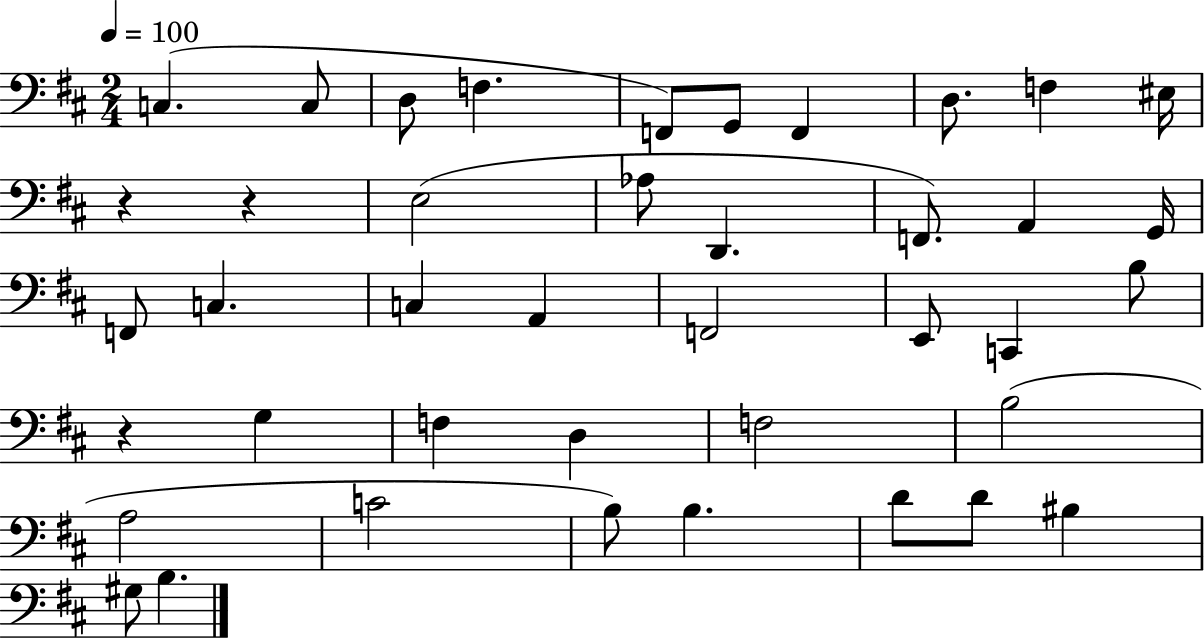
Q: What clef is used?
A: bass